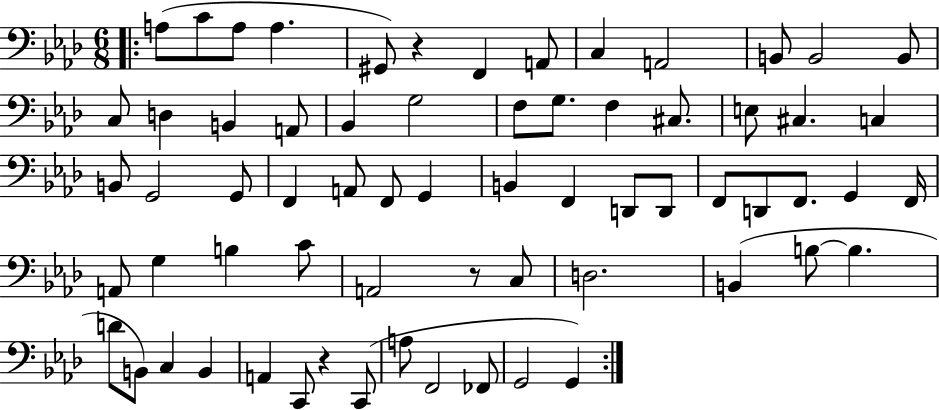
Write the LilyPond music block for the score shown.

{
  \clef bass
  \numericTimeSignature
  \time 6/8
  \key aes \major
  \repeat volta 2 { \bar ".|:" a8( c'8 a8 a4. | gis,8) r4 f,4 a,8 | c4 a,2 | b,8 b,2 b,8 | \break c8 d4 b,4 a,8 | bes,4 g2 | f8 g8. f4 cis8. | e8 cis4. c4 | \break b,8 g,2 g,8 | f,4 a,8 f,8 g,4 | b,4 f,4 d,8 d,8 | f,8 d,8 f,8. g,4 f,16 | \break a,8 g4 b4 c'8 | a,2 r8 c8 | d2. | b,4( b8~ b4. | \break d'8 b,8) c4 b,4 | a,4 c,8 r4 c,8( | a8 f,2 fes,8 | g,2 g,4) | \break }
}